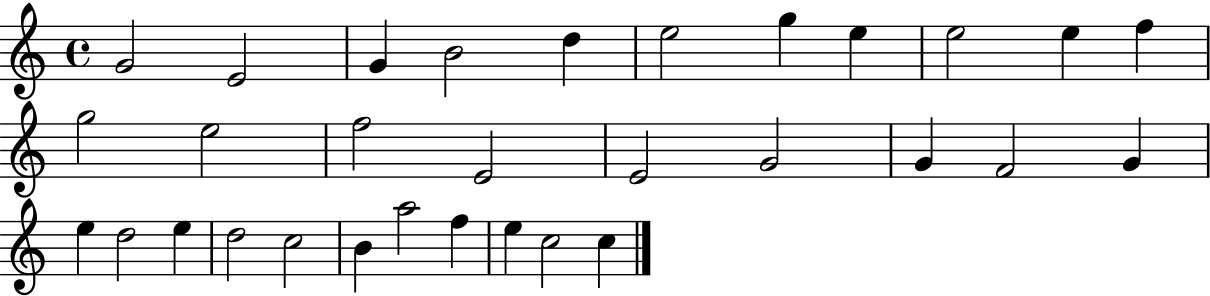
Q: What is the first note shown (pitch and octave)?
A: G4